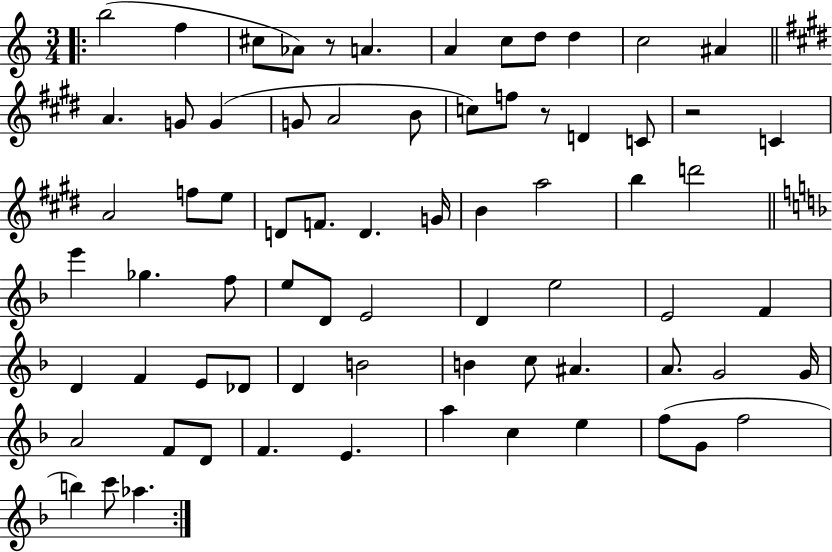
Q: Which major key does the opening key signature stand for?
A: C major